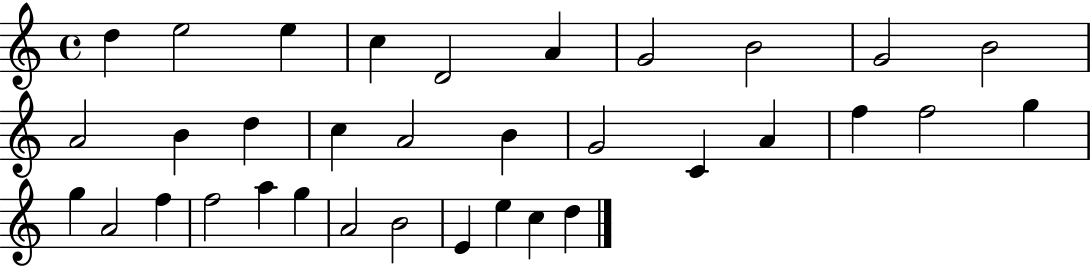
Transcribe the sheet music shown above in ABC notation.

X:1
T:
M:C
L:1/8
K:C
d2 e4 e2 | c2 D4 A2 | G4 B4 | G4 B4 |
A4 B2 d2 | c2 A4 B2 | G4 C2 A2 | f2 f4 g2 |
g2 A4 f2 | f4 a2 g2 | A4 B4 | E2 e2 c2 d2 |]